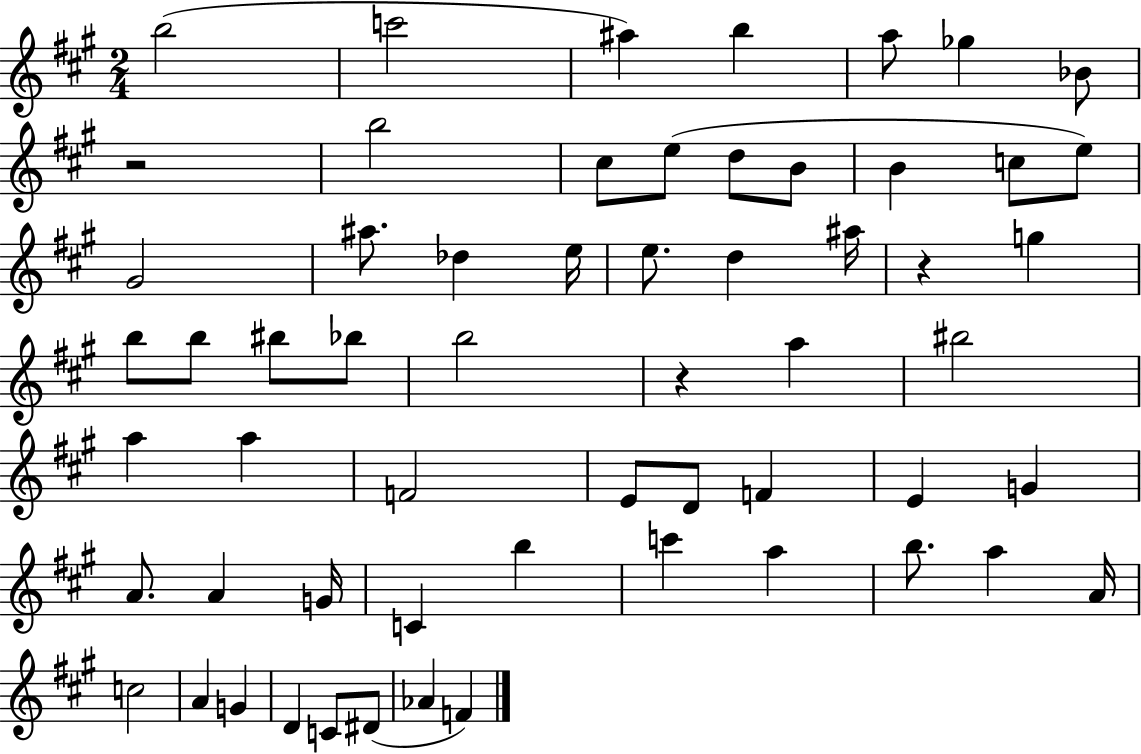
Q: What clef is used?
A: treble